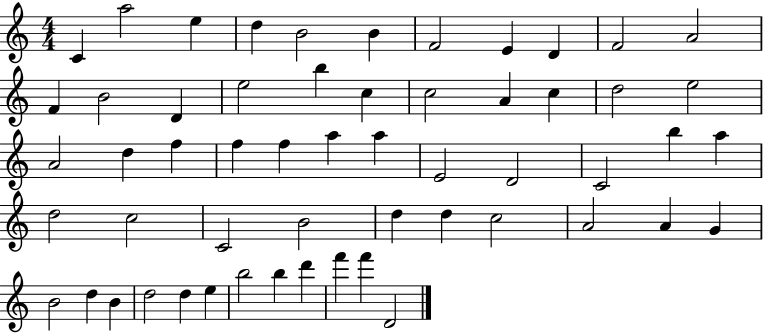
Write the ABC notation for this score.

X:1
T:
M:4/4
L:1/8
K:C
C2 a4 e2 | d2 B4 B2 | F4 E2 D2 | F4 A4 |
F2 B4 D2 | e4 b2 c2 | c4 A2 c2 | d4 e4 |
A4 d2 f2 | f2 f2 a2 a2 | E4 D4 | C4 b2 a2 |
d4 c4 | C4 B4 | d2 d2 c4 | A4 A2 G2 |
B4 d2 B2 | d4 d2 e2 | b4 b2 d'2 | f'2 f'2 D4 |]